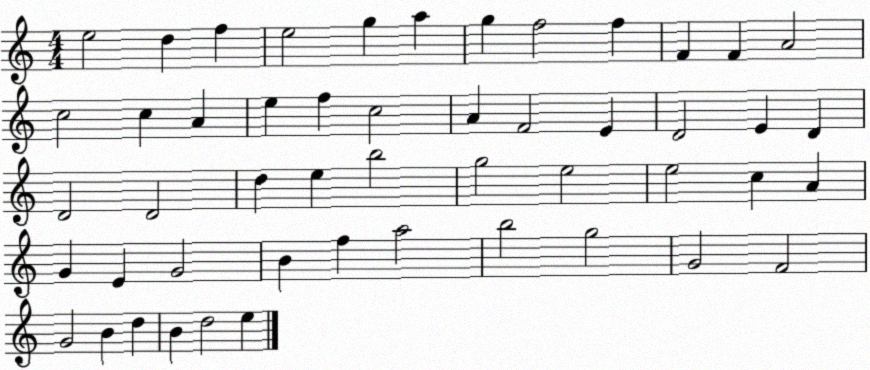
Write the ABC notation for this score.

X:1
T:
M:4/4
L:1/8
K:C
e4 d2 f2 | e4 g2 a2 | g2 f4 f2 | F2 F2 A4 |
c4 c2 A2 | e2 f2 c4 | A2 F4 E2 | D4 E2 D2 |
D4 D4 | d2 e2 b4 | g4 e4 | e4 c2 A2 |
G2 E2 G4 | B2 f2 a4 | b4 g4 | G4 F4 |
G4 B2 d2 | B2 d4 e2 |]